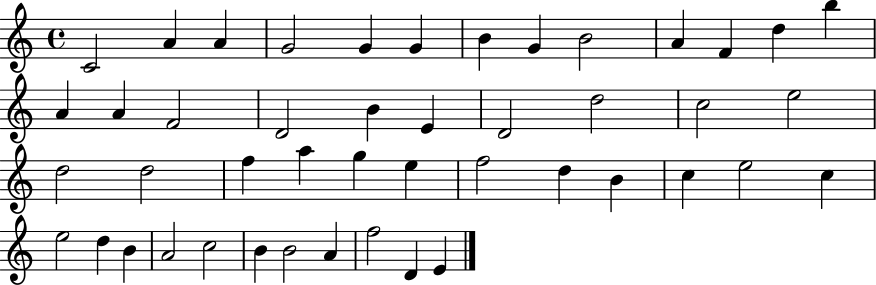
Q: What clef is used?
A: treble